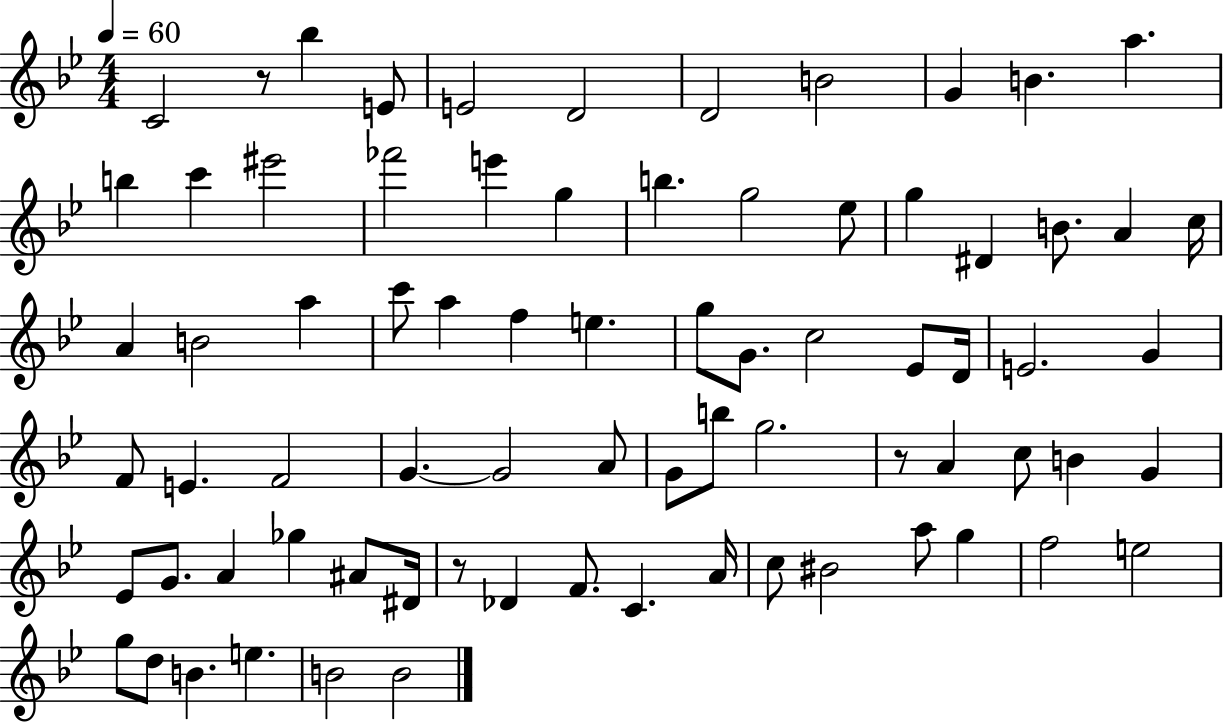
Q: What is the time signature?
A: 4/4